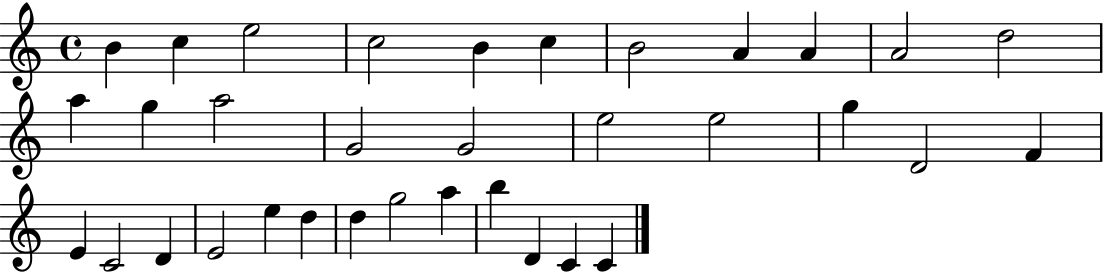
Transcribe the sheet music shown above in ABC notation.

X:1
T:
M:C
L:1/8
K:C
B2 c2 e4 | c4 B2 c2 | B4 A2 A2 | A4 d4 |
a2 g2 a4 | G4 G4 | e4 e4 | g2 D4 F2 |
E2 C4 D2 | E4 e2 d2 | d2 g4 a2 | b2 D2 C2 C2 |]